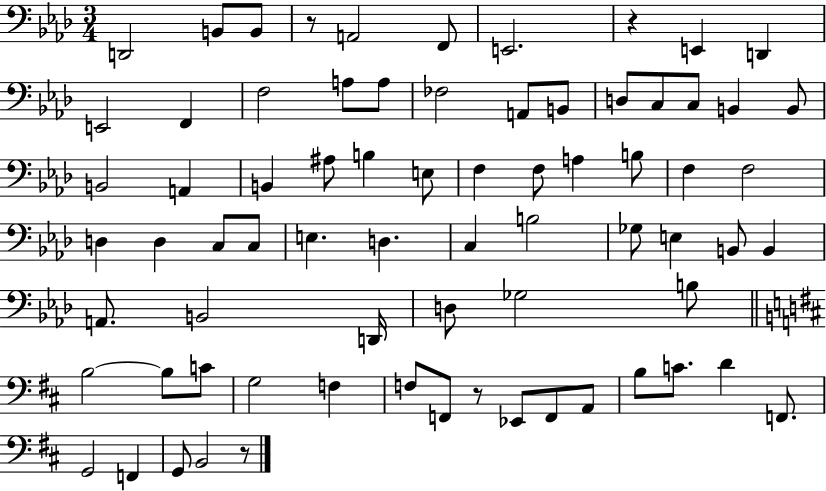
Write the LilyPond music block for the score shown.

{
  \clef bass
  \numericTimeSignature
  \time 3/4
  \key aes \major
  d,2 b,8 b,8 | r8 a,2 f,8 | e,2. | r4 e,4 d,4 | \break e,2 f,4 | f2 a8 a8 | fes2 a,8 b,8 | d8 c8 c8 b,4 b,8 | \break b,2 a,4 | b,4 ais8 b4 e8 | f4 f8 a4 b8 | f4 f2 | \break d4 d4 c8 c8 | e4. d4. | c4 b2 | ges8 e4 b,8 b,4 | \break a,8. b,2 d,16 | d8 ges2 b8 | \bar "||" \break \key d \major b2~ b8 c'8 | g2 f4 | f8 f,8 r8 ees,8 f,8 a,8 | b8 c'8. d'4 f,8. | \break g,2 f,4 | g,8 b,2 r8 | \bar "|."
}